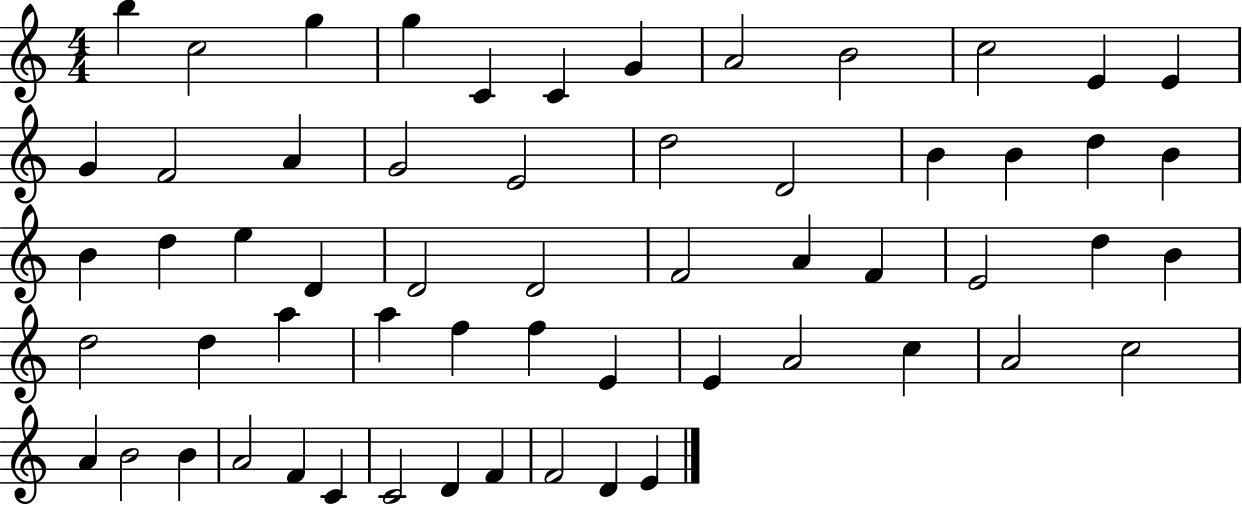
{
  \clef treble
  \numericTimeSignature
  \time 4/4
  \key c \major
  b''4 c''2 g''4 | g''4 c'4 c'4 g'4 | a'2 b'2 | c''2 e'4 e'4 | \break g'4 f'2 a'4 | g'2 e'2 | d''2 d'2 | b'4 b'4 d''4 b'4 | \break b'4 d''4 e''4 d'4 | d'2 d'2 | f'2 a'4 f'4 | e'2 d''4 b'4 | \break d''2 d''4 a''4 | a''4 f''4 f''4 e'4 | e'4 a'2 c''4 | a'2 c''2 | \break a'4 b'2 b'4 | a'2 f'4 c'4 | c'2 d'4 f'4 | f'2 d'4 e'4 | \break \bar "|."
}